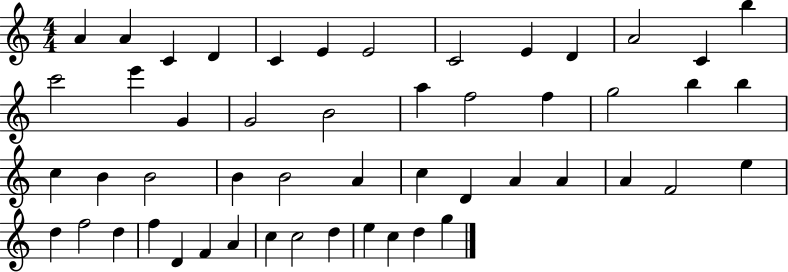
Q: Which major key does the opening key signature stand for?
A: C major